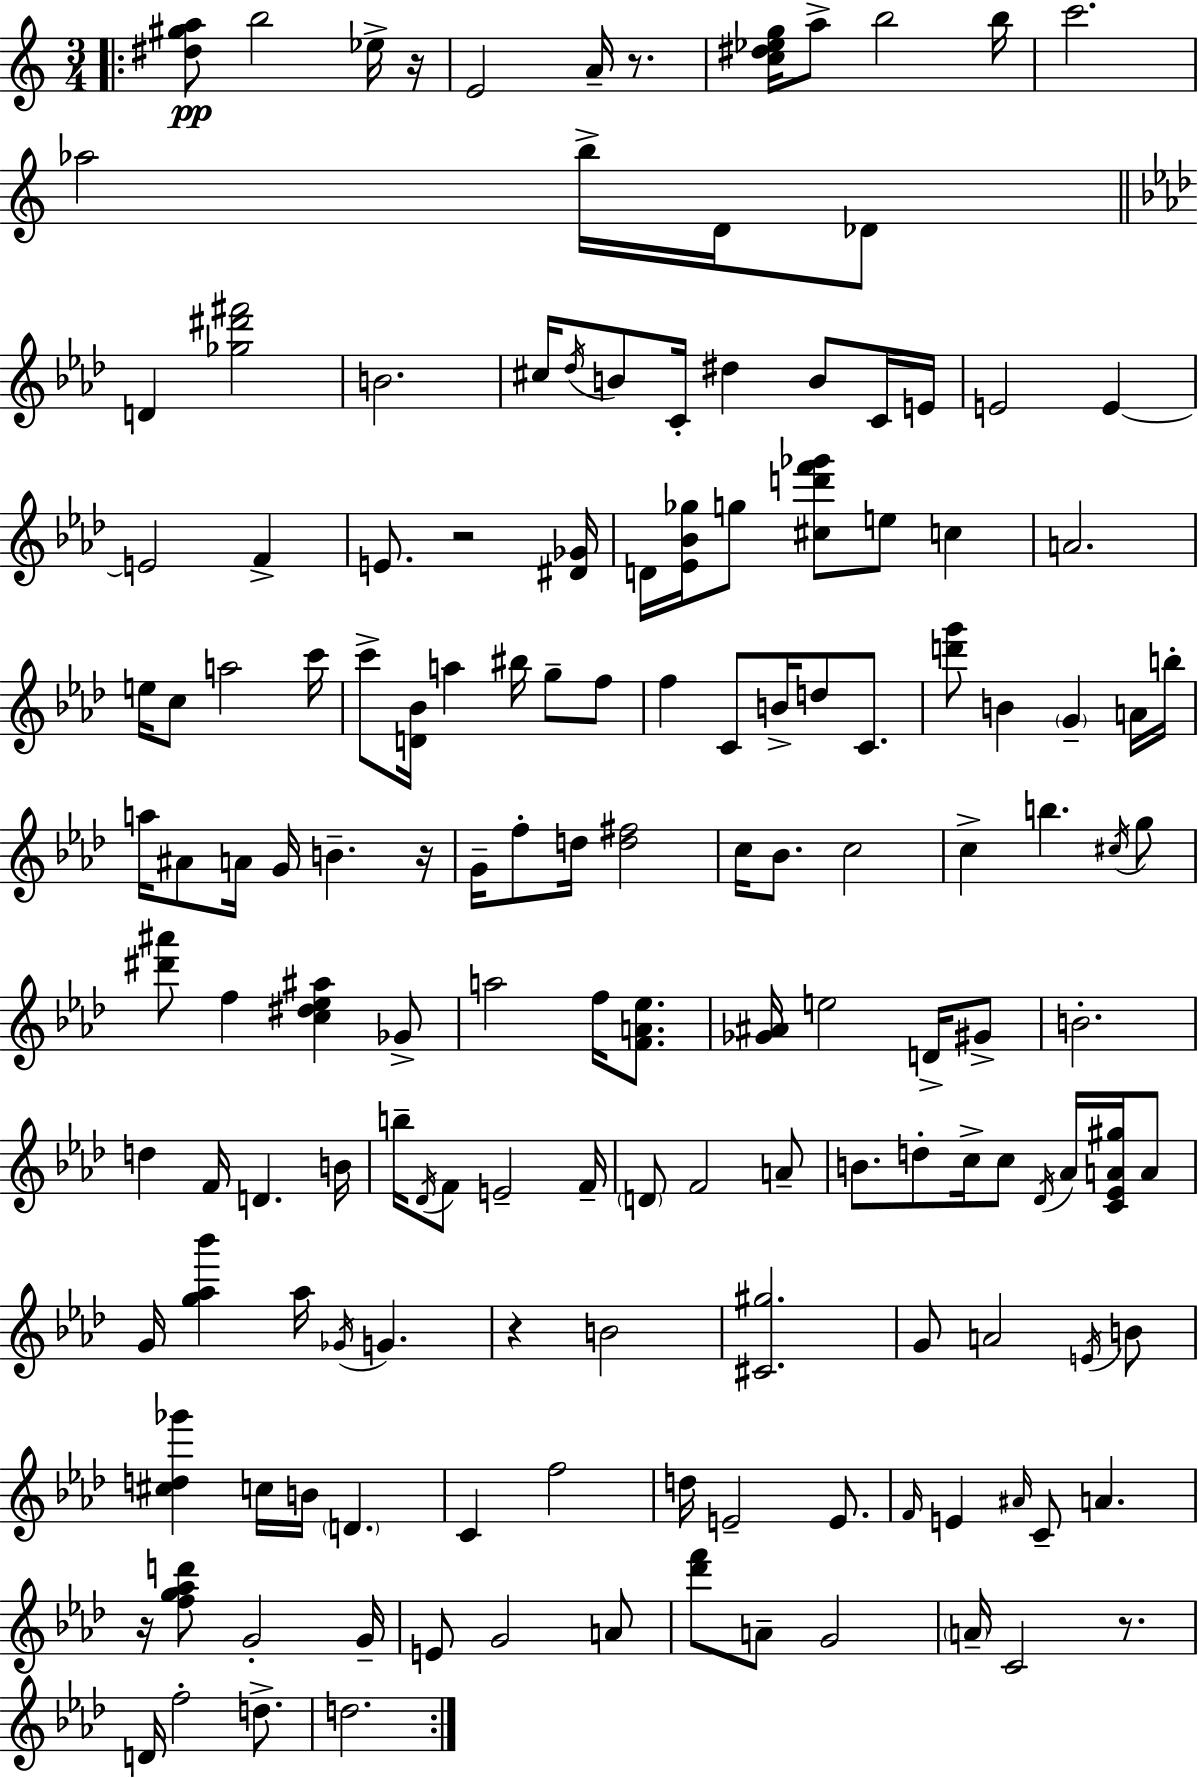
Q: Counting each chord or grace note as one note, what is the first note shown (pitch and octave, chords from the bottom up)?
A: [D#5,G#5,A5]